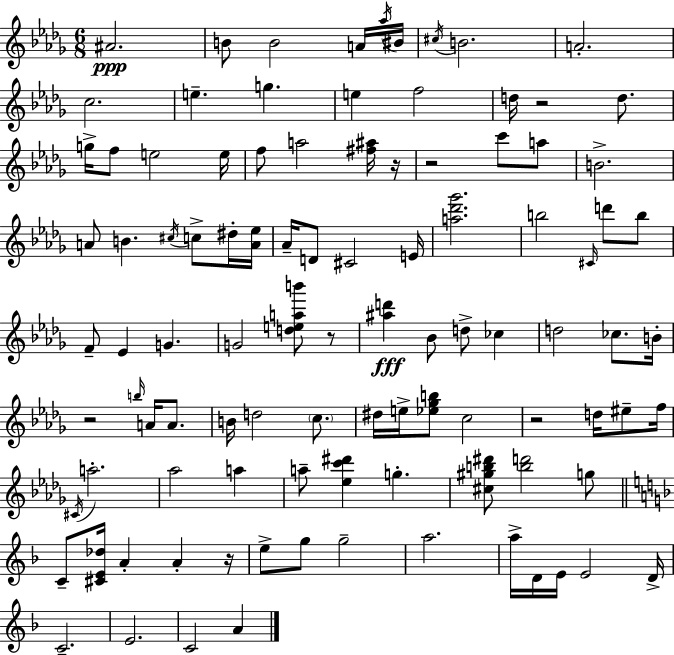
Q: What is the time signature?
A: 6/8